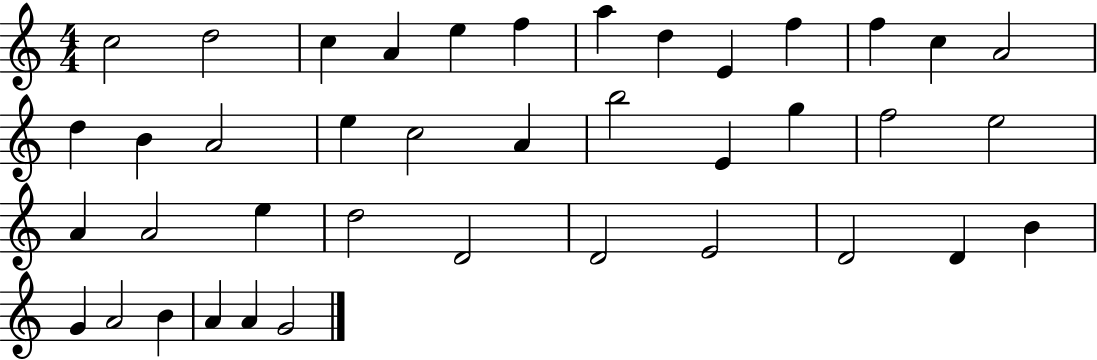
{
  \clef treble
  \numericTimeSignature
  \time 4/4
  \key c \major
  c''2 d''2 | c''4 a'4 e''4 f''4 | a''4 d''4 e'4 f''4 | f''4 c''4 a'2 | \break d''4 b'4 a'2 | e''4 c''2 a'4 | b''2 e'4 g''4 | f''2 e''2 | \break a'4 a'2 e''4 | d''2 d'2 | d'2 e'2 | d'2 d'4 b'4 | \break g'4 a'2 b'4 | a'4 a'4 g'2 | \bar "|."
}